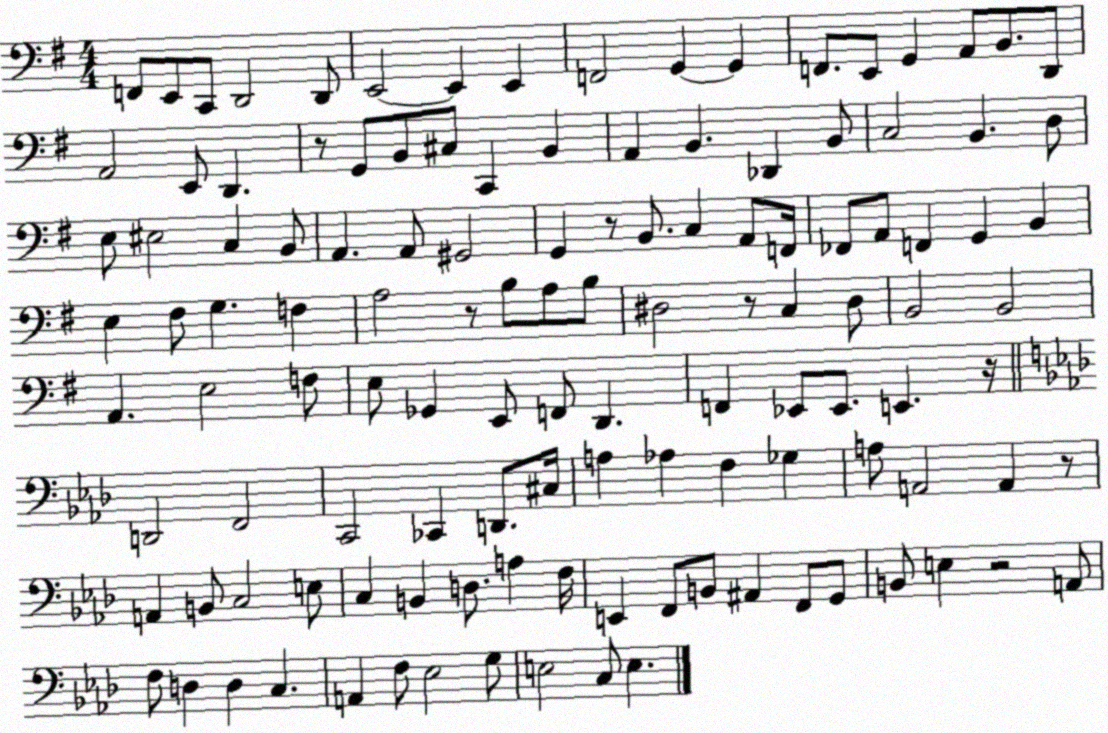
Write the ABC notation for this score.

X:1
T:
M:4/4
L:1/8
K:G clef=bass
=F,, E,, C,, D,,4 D,, | E,,4- E,,2 E,,2 | =F,,4 G,,2- G,,2 | =F,,3/2 E,, G,,2 A,, B,,3/2 D,, |
A,,4 E,, D,,3 | z G,, B,, ^C, =C,,2 B,,2 | A,,2 B,,3 _D,,2 B,, | C,4 B,,3 D, |
E, ^E,4 C,2 B,, | A,,3 A,, ^G,,4 | G,,2 z B,,3/2 C,2 A,, =F,,/2 | _F,, A,, =F,,2 G,,2 B,,2 |
E,2 F, G,3 =F,2 | A,4 z B, A, B, | ^D,4 z C,2 ^D, | B,,4 B,,4 |
A,,3 E,4 =F, | E, _G,,2 E,, =F,, D,,3 | =F,,2 _E,, _E,,3/2 =E,,3 z/2 ||
K:Fm clef=bass
=D,,4 F,,4 | C,,4 _C,,2 =D,,3/2 ^C,/2 | =A,2 _A,2 F,2 _G,2 | =A, =A,,4 =A,,2 z |
=A,,2 =B,, C,4 =E, | C,2 =B,,2 =D,3/2 =A,2 F,/2 | =E,,2 F,, =B,, ^A,,2 F,, G,, | =B,, =E,2 z4 =A,, |
F, =D,2 =D,2 C,3 | =A,,2 F, E,4 G, | =E,4 C, =E,3 |]